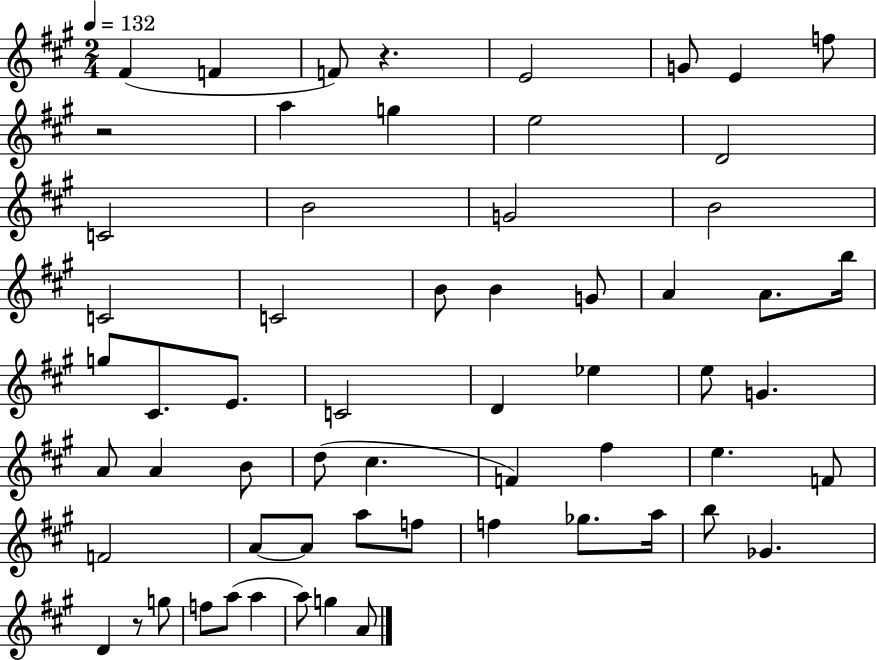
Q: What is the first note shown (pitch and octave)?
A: F#4